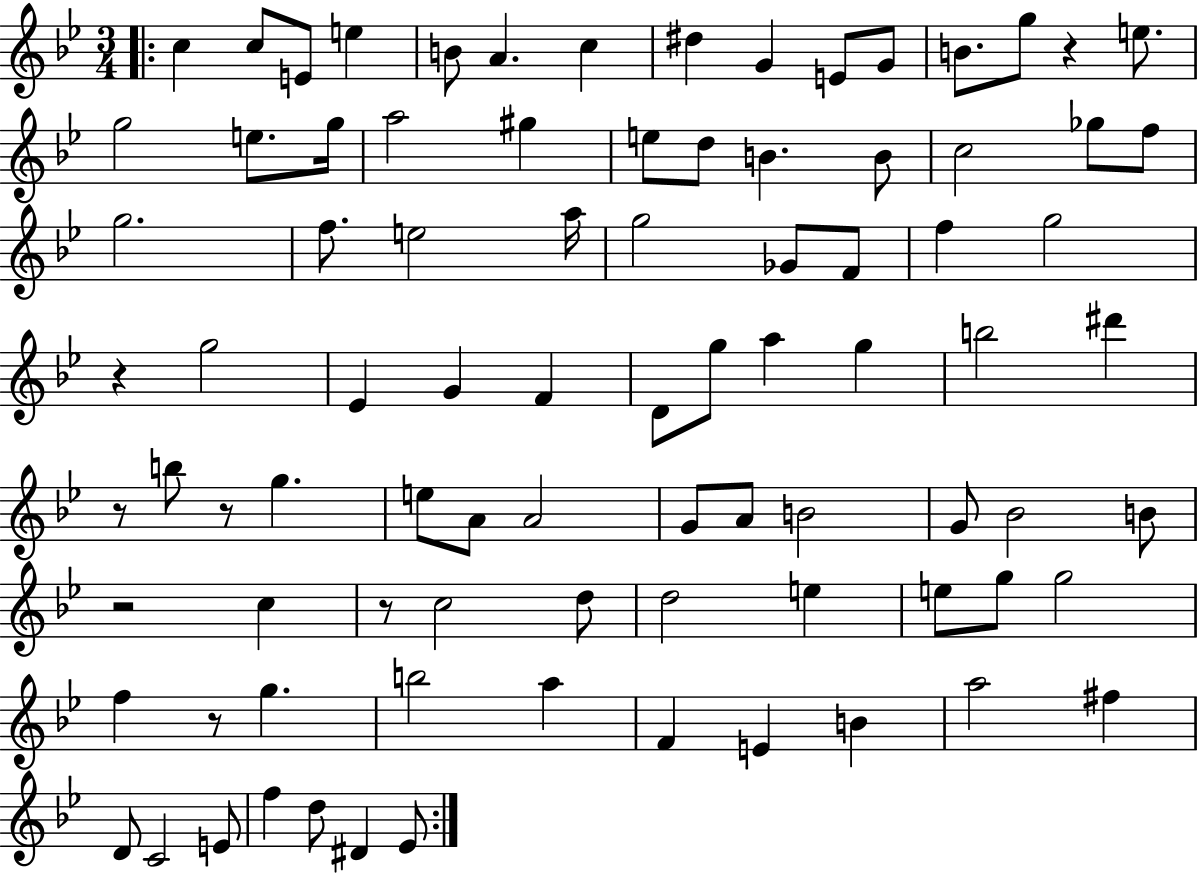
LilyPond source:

{
  \clef treble
  \numericTimeSignature
  \time 3/4
  \key bes \major
  \repeat volta 2 { \bar ".|:" c''4 c''8 e'8 e''4 | b'8 a'4. c''4 | dis''4 g'4 e'8 g'8 | b'8. g''8 r4 e''8. | \break g''2 e''8. g''16 | a''2 gis''4 | e''8 d''8 b'4. b'8 | c''2 ges''8 f''8 | \break g''2. | f''8. e''2 a''16 | g''2 ges'8 f'8 | f''4 g''2 | \break r4 g''2 | ees'4 g'4 f'4 | d'8 g''8 a''4 g''4 | b''2 dis'''4 | \break r8 b''8 r8 g''4. | e''8 a'8 a'2 | g'8 a'8 b'2 | g'8 bes'2 b'8 | \break r2 c''4 | r8 c''2 d''8 | d''2 e''4 | e''8 g''8 g''2 | \break f''4 r8 g''4. | b''2 a''4 | f'4 e'4 b'4 | a''2 fis''4 | \break d'8 c'2 e'8 | f''4 d''8 dis'4 ees'8 | }
}